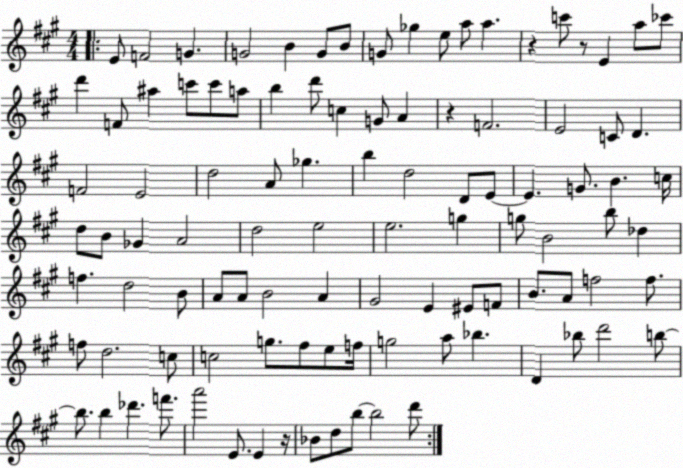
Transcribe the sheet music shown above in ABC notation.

X:1
T:
M:4/4
L:1/8
K:A
|: E =F4 =G3 | =G4 B2 =G B | =G _g2 e a a3 | z2 =c' z E2 a _c' |
d'2 =F ^a2 =c' =c' =a | b2 d' =c2 =G A2 | z2 =F6 | E4 =C D3 |
=F4 E4 | d4 A _g3 | b2 d4 D E- | E3 =G3/2 B3 =c/2 |
d B _G2 A4 | d4 e4 | e6 =g2 | =g B4 b _d2 |
=f3 d4 B | A A B4 A2 | G4 E2 ^E =F | B3/2 A =f4 =f3/2 |
=f d6 =c | =c4 =g3/2 f e =f/2 | =g4 a _b3 | D2 _b d'4 =b- |
b3/2 b2 _d'3 =f'3/2 | a'4 E3/2 E2 z/2 | _B d =b- =b4 d' :|